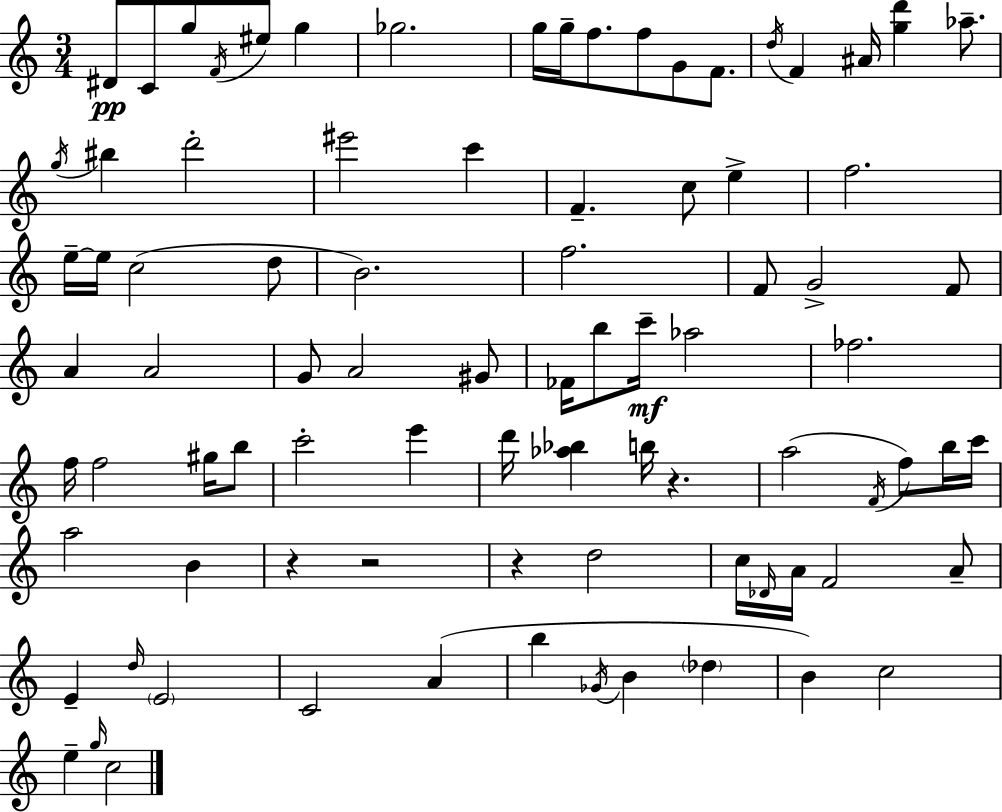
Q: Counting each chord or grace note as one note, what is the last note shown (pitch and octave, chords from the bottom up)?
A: C5